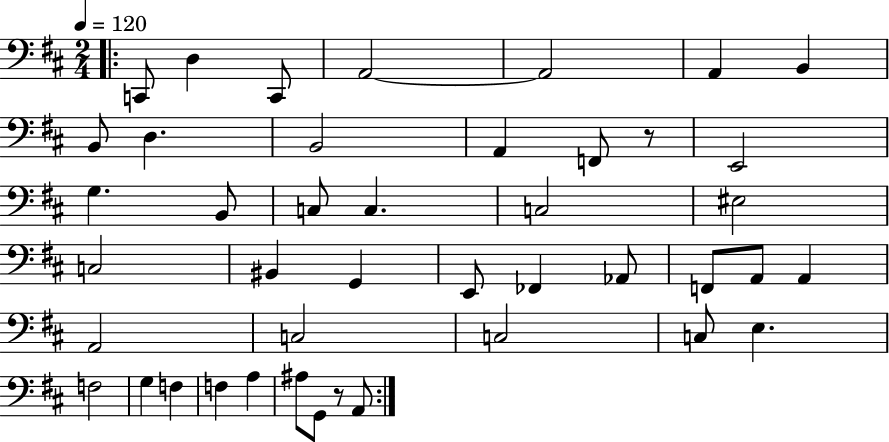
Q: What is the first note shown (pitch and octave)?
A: C2